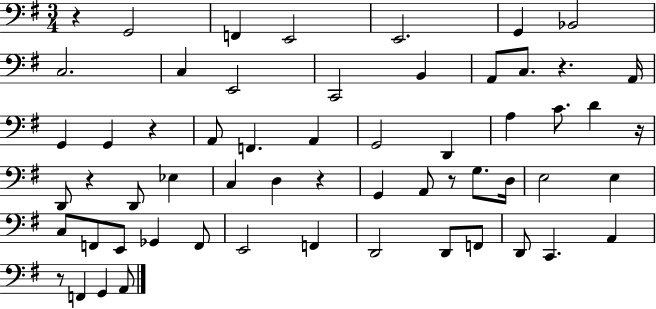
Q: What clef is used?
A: bass